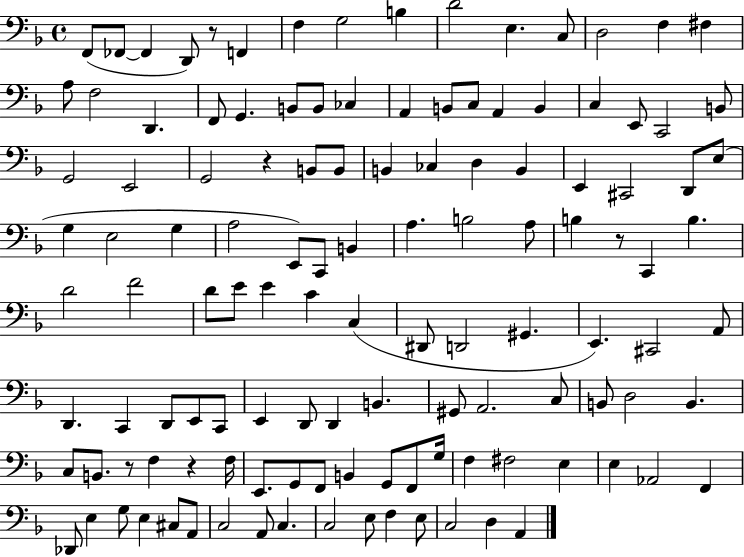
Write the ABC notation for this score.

X:1
T:
M:C
L:1/8
K:F clef=bass
(F,, _F,,- _F,,2 D,,) z =F,,2 | F,2 G,4 =B,2 | D4 E,3 C, | D,4 F,2 ^F,2 |
A, F,4 D,,3 | F,, G,,3 =B,, =B,, _C,2 | A,,2 =B,, C, A,,2 =B,,2 | C,2 E,, C,,4 =B,, |
G,,4 E,,4 | G,,4 z2 =B,, =B,, | =B,,2 _C,2 D,2 =B,,2 | E,,2 ^C,,4 D,, (E, |
G,2 E,4 G,2 | A,4 E,,) C,, =B,,2 | A,3 =B,4 A, | =B,2 z C,,2 =B,3 |
D4 F4 | D E E2 C2 (C,2 | ^D,, =D,,4 ^G,,3 | E,,3) ^C,,4 A,, |
D,,3 C,,2 D,, E,, C,, | E,,2 D,, D,,2 =B,,3 | ^G,, A,,6 C, | =B,, D,4 =B,,3 |
C, =B,,3/2 z F,2 z2 F,/2 | E,,3/2 G,, F,, =B,,2 G,, F,, G,/2 | F,2 ^F,4 E,2 | E,2 _A,,4 F,,2 |
_D,, E,2 G, E,2 ^C, A,, | C,4 A,, C,3 | C,4 E, F,2 E, | C,4 D,2 A,,2 |]